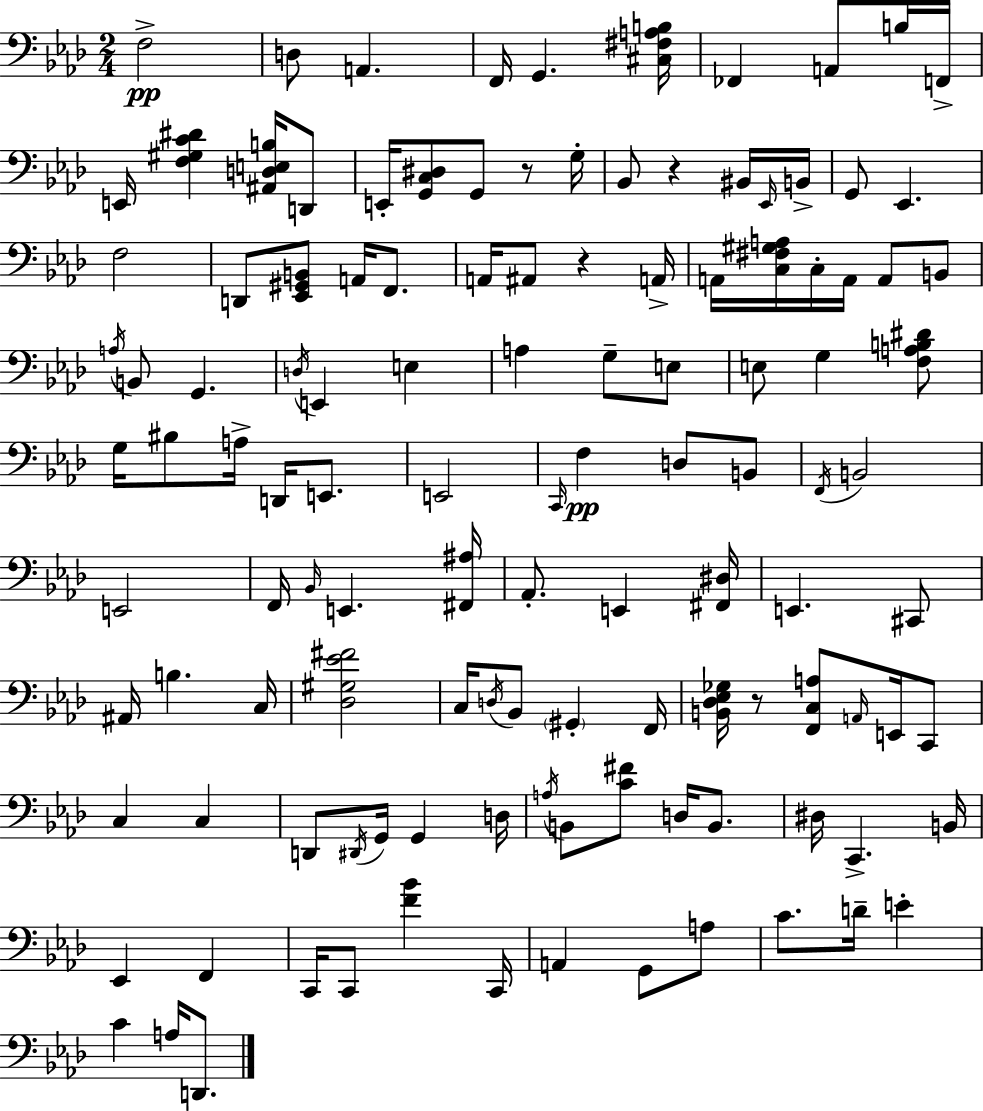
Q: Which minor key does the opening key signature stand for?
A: F minor